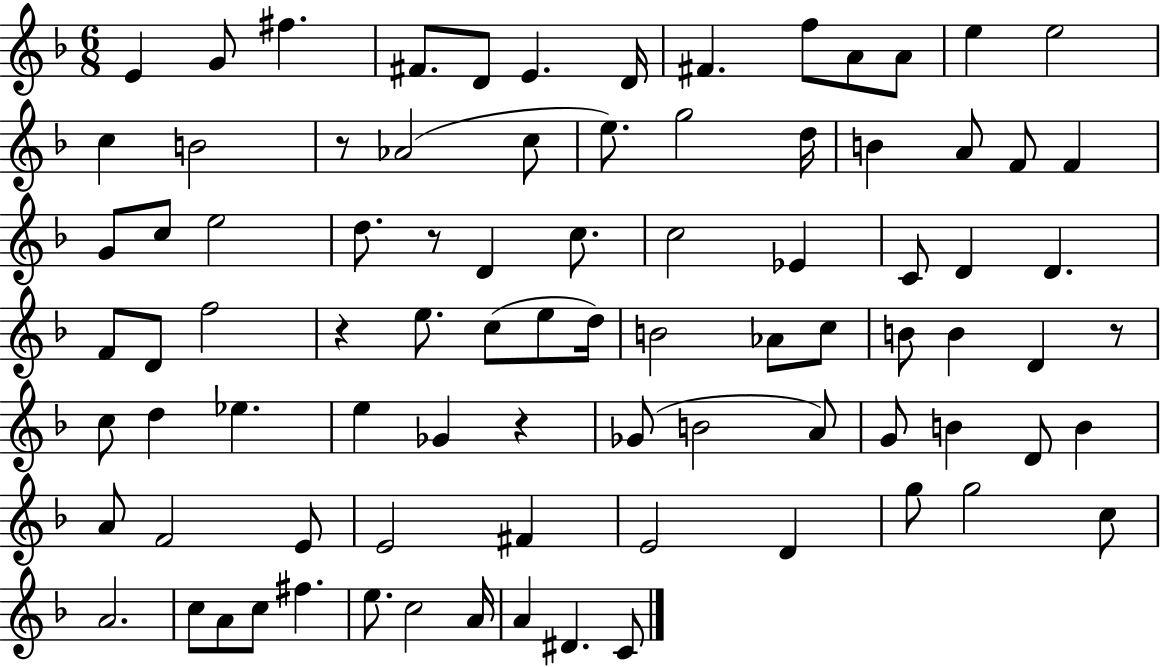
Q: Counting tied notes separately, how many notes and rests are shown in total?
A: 86